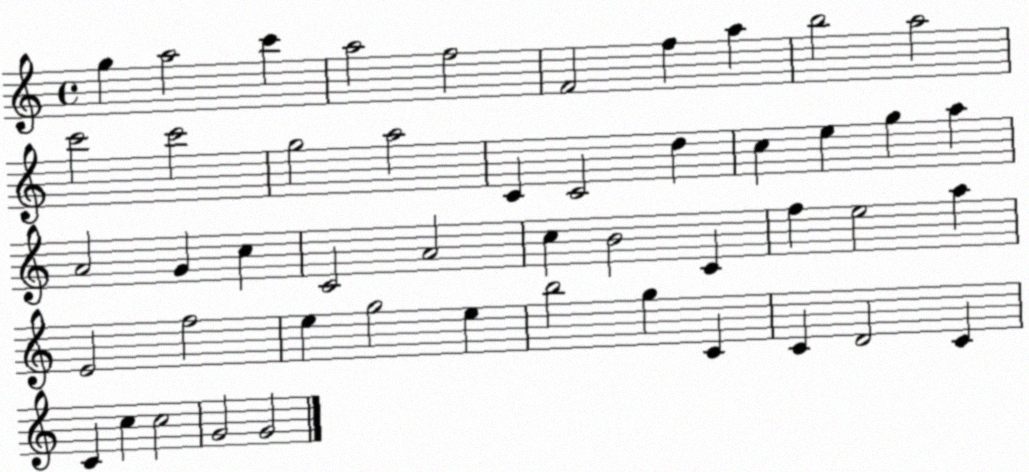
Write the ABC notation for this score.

X:1
T:
M:C
L:1/8
K:C
g2 a4 c'2 | a4 f4 | F4 f2 a2 | b4 a4 |
c'4 c'4 | g4 a4 | C2 C4 d2 | c2 e2 g2 a2 |
A4 G2 c2 | C4 A4 | c2 B4 C2 | f2 e4 a2 |
E4 f4 | e2 g4 e2 | b4 g2 C2 | C2 D4 C2 |
C2 c2 c4 | G4 G4 |]